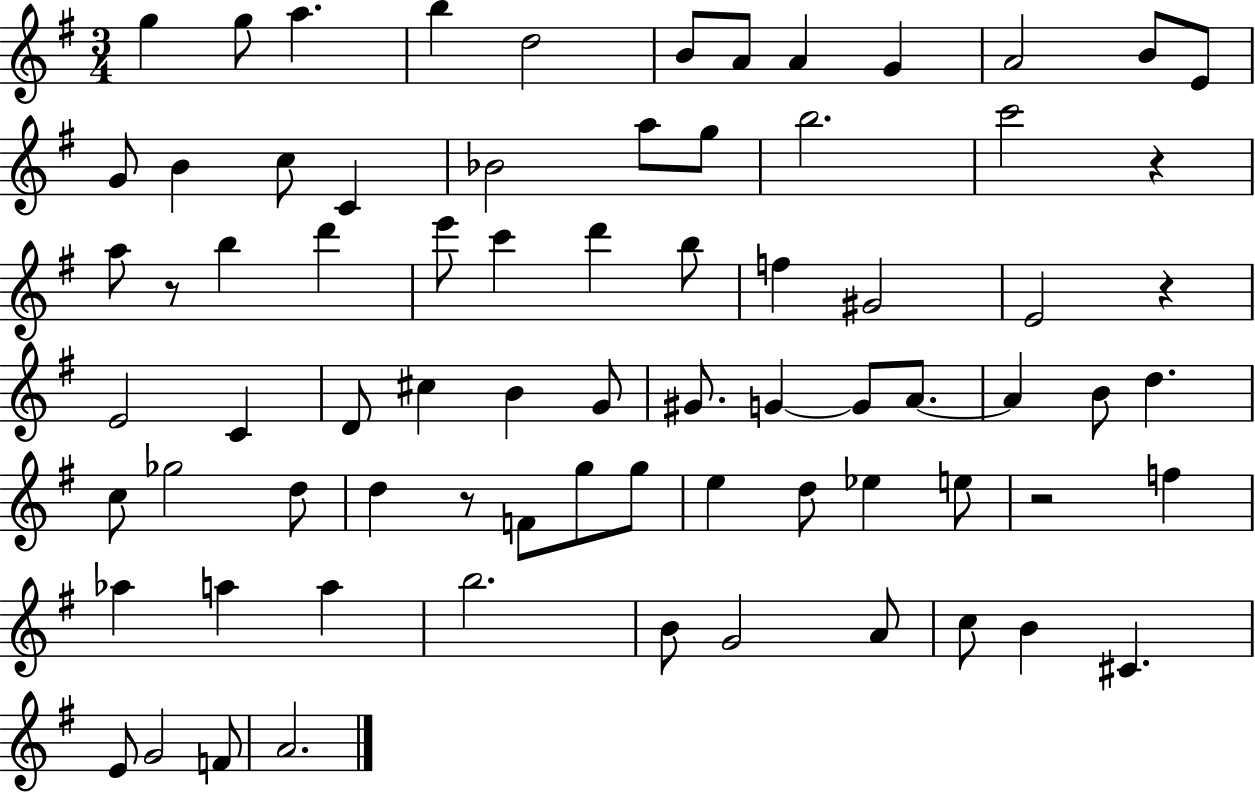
G5/q G5/e A5/q. B5/q D5/h B4/e A4/e A4/q G4/q A4/h B4/e E4/e G4/e B4/q C5/e C4/q Bb4/h A5/e G5/e B5/h. C6/h R/q A5/e R/e B5/q D6/q E6/e C6/q D6/q B5/e F5/q G#4/h E4/h R/q E4/h C4/q D4/e C#5/q B4/q G4/e G#4/e. G4/q G4/e A4/e. A4/q B4/e D5/q. C5/e Gb5/h D5/e D5/q R/e F4/e G5/e G5/e E5/q D5/e Eb5/q E5/e R/h F5/q Ab5/q A5/q A5/q B5/h. B4/e G4/h A4/e C5/e B4/q C#4/q. E4/e G4/h F4/e A4/h.